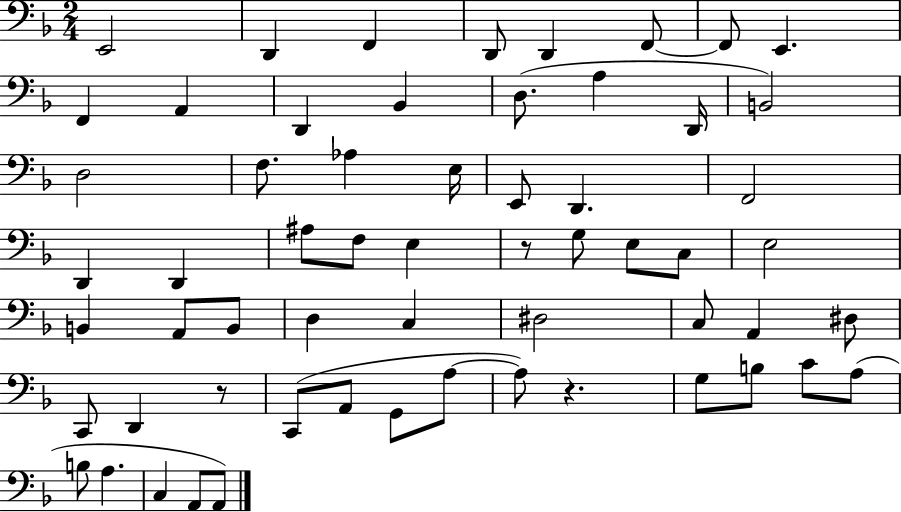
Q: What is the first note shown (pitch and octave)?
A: E2